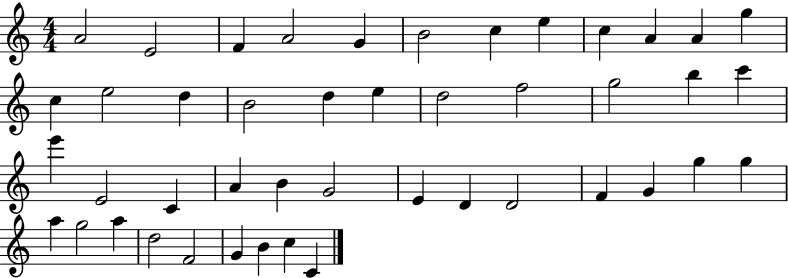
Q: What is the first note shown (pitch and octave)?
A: A4